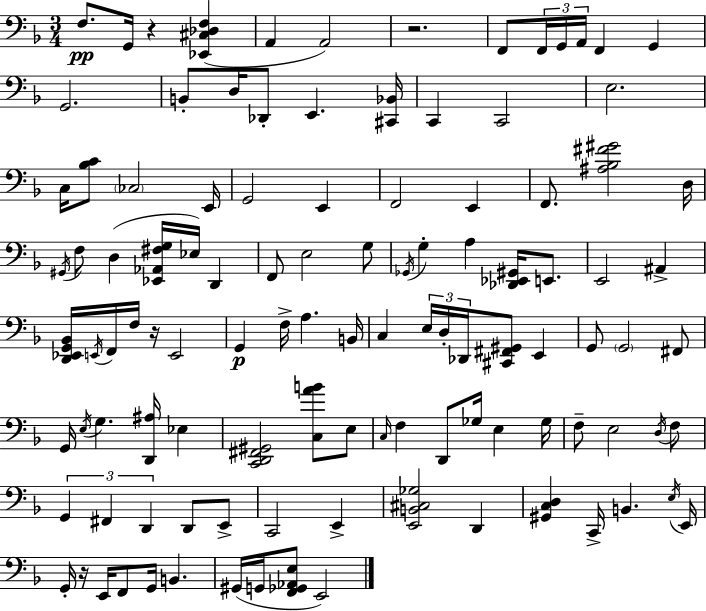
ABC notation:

X:1
T:
M:3/4
L:1/8
K:F clef=bass
!pp!F,3/2 G,,/2 z2 ([_E,,^C,_D,F,]2 | A,,2 A,,4) | z6 | F,, (3F,,/2 G,,/2 A,,/2 F,,2 G,,2 |
G,,6 | .=B,, D,/2 ._D,, E,,3 [^C,,_B,,]/2 | C,,2 C,,4 | E,6 |
C,/2 [B,C] _C,4 E,,/2 | G,,4 E,,2 | F,,4 E,,2 | F,,3/2 [^A,B,^F^G]4 D,/2 |
{/^G,,/2} F, (D,2 [_E,,_A,,^F,=G,]/2 _E,/2) D,,2 | F,, E,4 G, | {/_G,,/2} .=G,2 A,2 [_D,,_E,,^G,,]/2 =E,,3/2 | E,,4 !accent!^A,,2 |
[D,,_E,,G,,B,,]/2 {/=E,,/2} F,,/2 F,/2 z/2 =E,,4 | !p!G,,2 !accent!F,/2 A,3 =B,,/2 | C,2 (3E,/2 .D,/2 _D,,/2 [^C,,^F,,^G,,] E,,2 | G,, G,,4 ^F,, |
G,,/2 {/E,/2} G,3 [D,,^A,]/2 _E,2 | [C,,D,,^F,,^G,,]4 [C,A=B] E, | {C,/2} F,2 D,, _G,/2 E,2 _G,/2 | !tenuto!F, E,4 {/D,/2} F, |
(3G,,2 ^F,,2 D,,2 D,, !accent!E,, | C,,4 !accent!E,,2 | [E,,=B,,^C,_G,]4 D,,2 | [^G,,C,D,]2 !accent!C,,/2 =B,,3 {/E,/2} E,,/2 |
.G,,/2 z/2 E,,/2 F,, G,,/2 =B,,3 | (^G,,/2 =G,,/2 [F,,_G,,_A,,E,] E,,4) |]